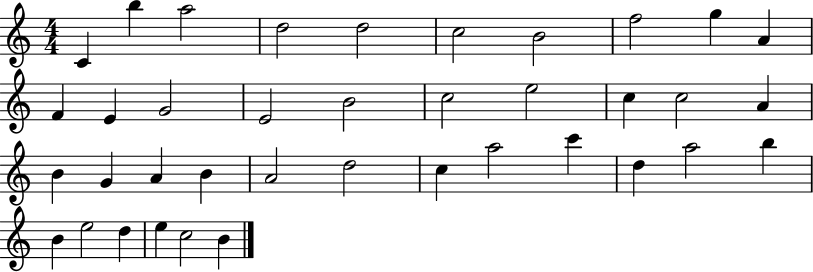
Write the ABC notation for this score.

X:1
T:
M:4/4
L:1/8
K:C
C2 b2 a4 | d4 d4 | c4 B4 | f4 g2 A2 |
F2 E2 G4 | E4 B4 | c4 e4 | c2 c4 A2 |
B2 G2 A2 B2 | A4 d4 | c2 a4 c'2 | d2 a4 b2 |
B2 e4 d2 | e2 c4 B2 |]